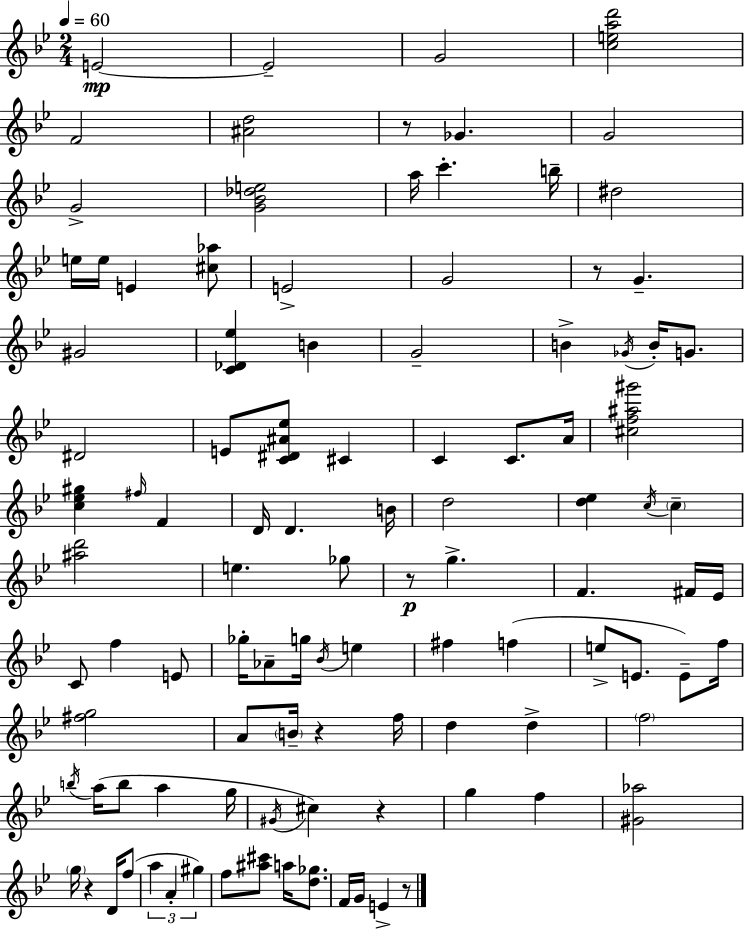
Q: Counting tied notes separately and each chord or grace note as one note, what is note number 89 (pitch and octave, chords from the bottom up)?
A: A5